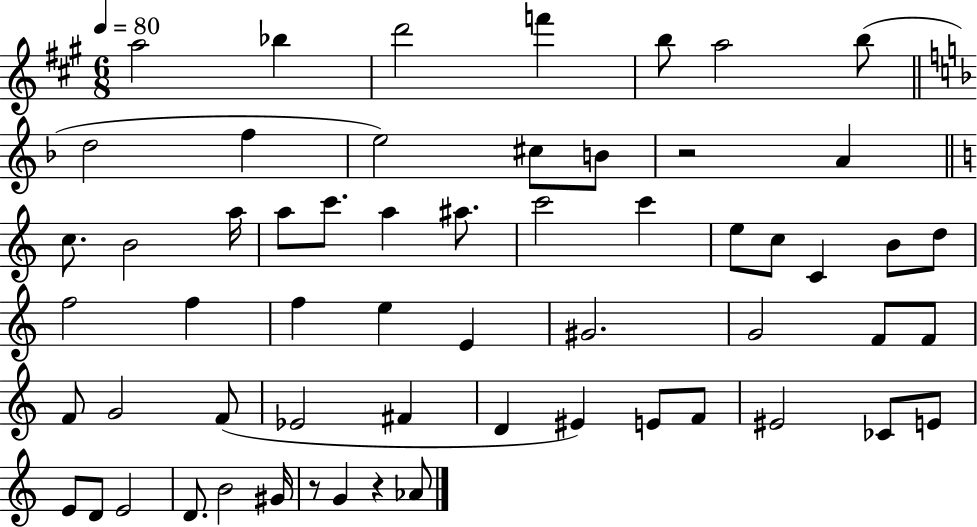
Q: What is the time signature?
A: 6/8